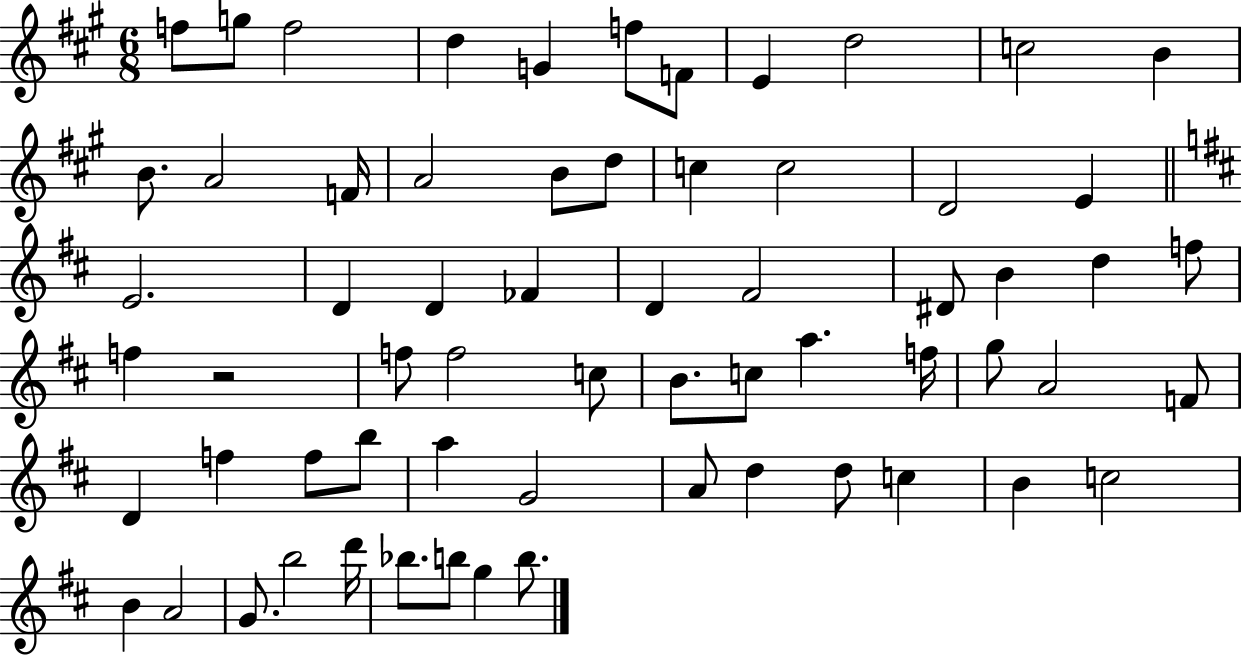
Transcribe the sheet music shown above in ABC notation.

X:1
T:
M:6/8
L:1/8
K:A
=f =g =f4 | d2 =G2 =f =F | E2 d4 | =c4 B2 |
B3/2 A4 =F/2 | A4 B d | =c2 =c4 | D4 E2 ||
K:D
E6 | D2 D2 _F2 | D2 F4 | ^D B2 =d2 =f |
=f2 z4 | =f =f4 =c | B3/2 =c a3 =f/2 | g A4 =F |
D2 =f2 =f b | a2 G4 | A d2 d =c2 | B2 =c4 |
B2 A4 | G3/2 b4 d'/2 | _b3/2 =b g2 =b3/2 |]